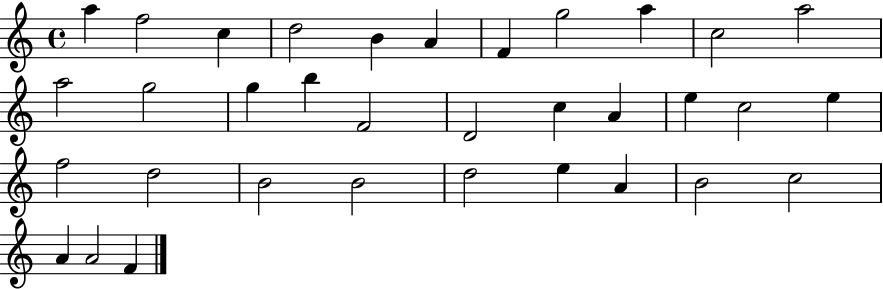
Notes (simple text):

A5/q F5/h C5/q D5/h B4/q A4/q F4/q G5/h A5/q C5/h A5/h A5/h G5/h G5/q B5/q F4/h D4/h C5/q A4/q E5/q C5/h E5/q F5/h D5/h B4/h B4/h D5/h E5/q A4/q B4/h C5/h A4/q A4/h F4/q